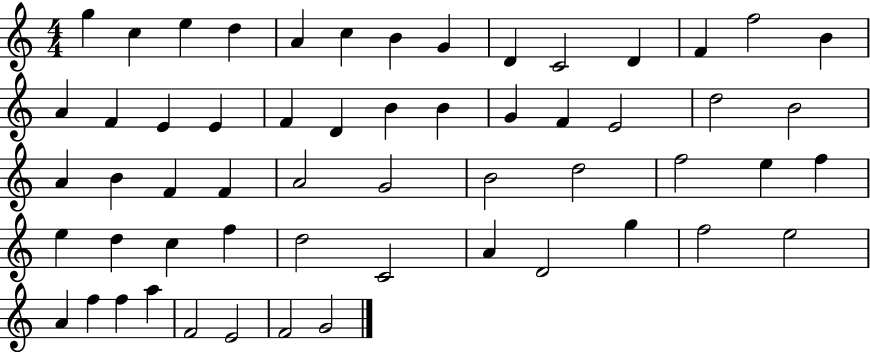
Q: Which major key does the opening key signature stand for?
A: C major